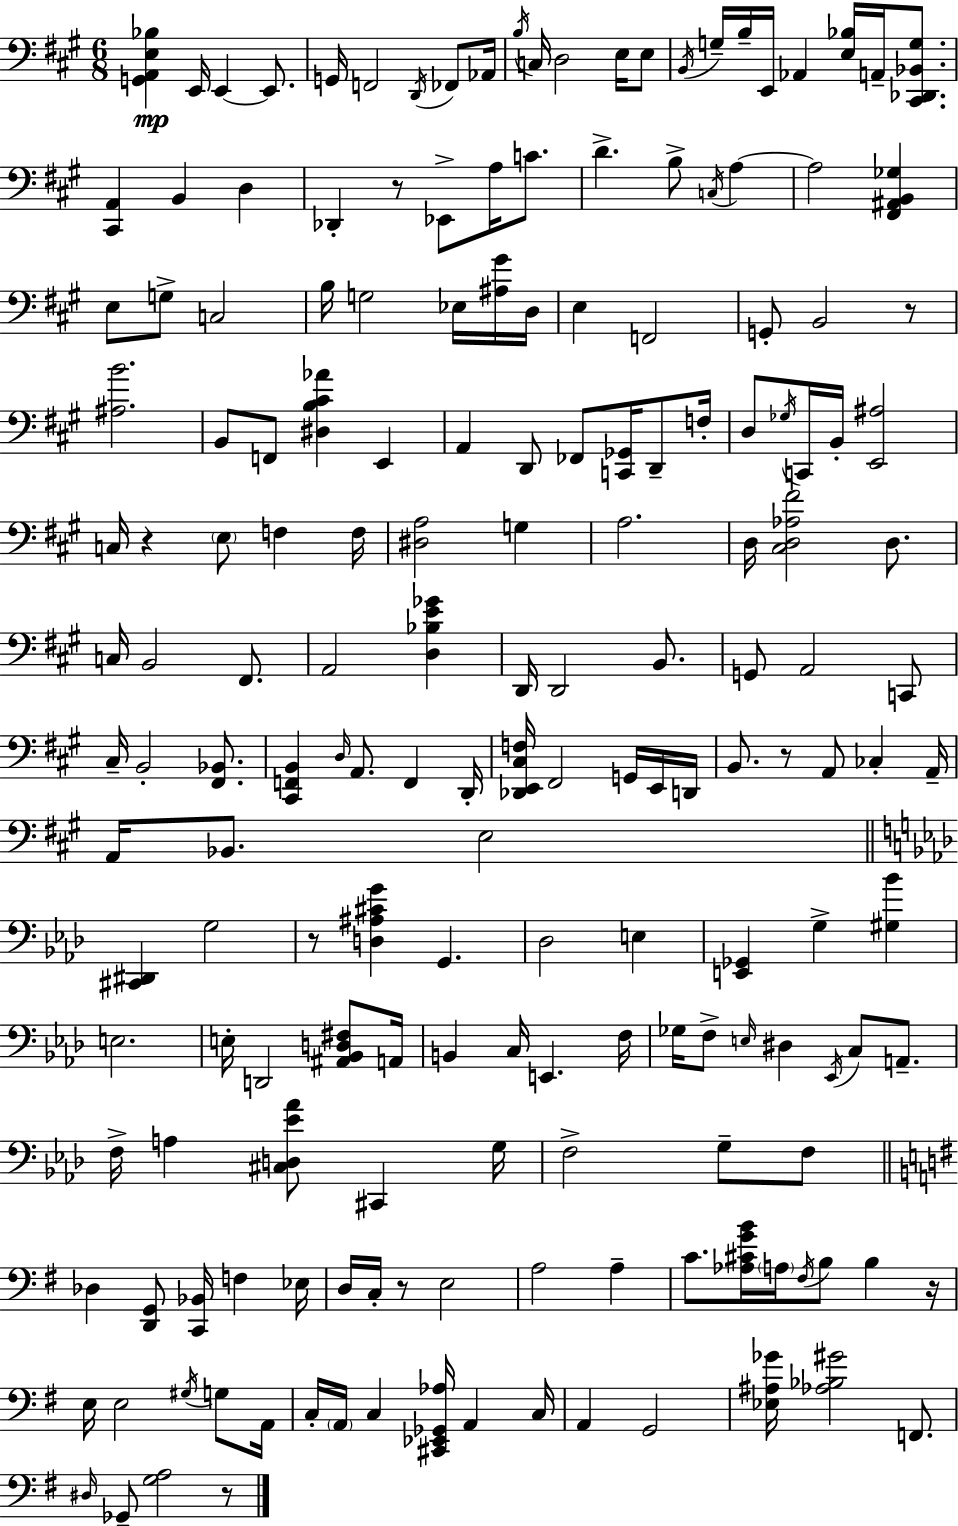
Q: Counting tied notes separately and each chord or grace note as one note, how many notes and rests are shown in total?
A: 180